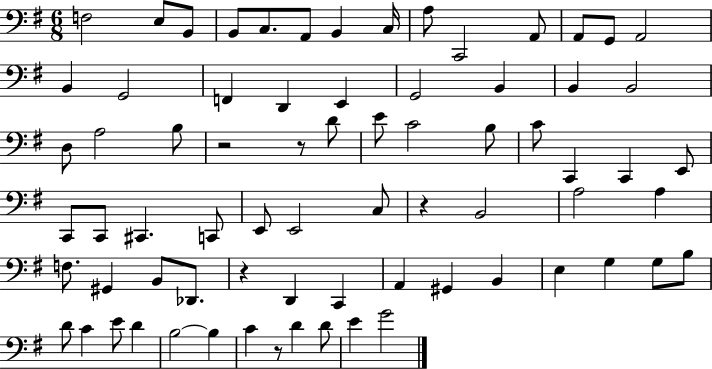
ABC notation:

X:1
T:
M:6/8
L:1/8
K:G clef=bass
=F,4 E, B,, | B,, C,3/2 A,, B,,2 C,/2 | A, C,,4 A,, | A,, G,, A,,4 |
B,,2 G,,4 | =F,,2 D,,2 E,,2 | G,,4 B,,2 | B,,2 B,,4 |
D, A,4 B, | z4 z D | E C4 B, | C C,,2 C,,2 E,, |
C,, C,, ^C,,3 =C,, | E,, E,,4 C, | z2 B,,4 | A,4 A,2 |
=F,3/2 ^G,,2 B,, _D,,3/2 | z2 D,,2 C,,2 | A,,2 ^G,,2 B,,2 | E,2 G,2 G, B, |
D C2 E D2 | B,4- B,2 | C2 z D2 D | E2 G4 |]